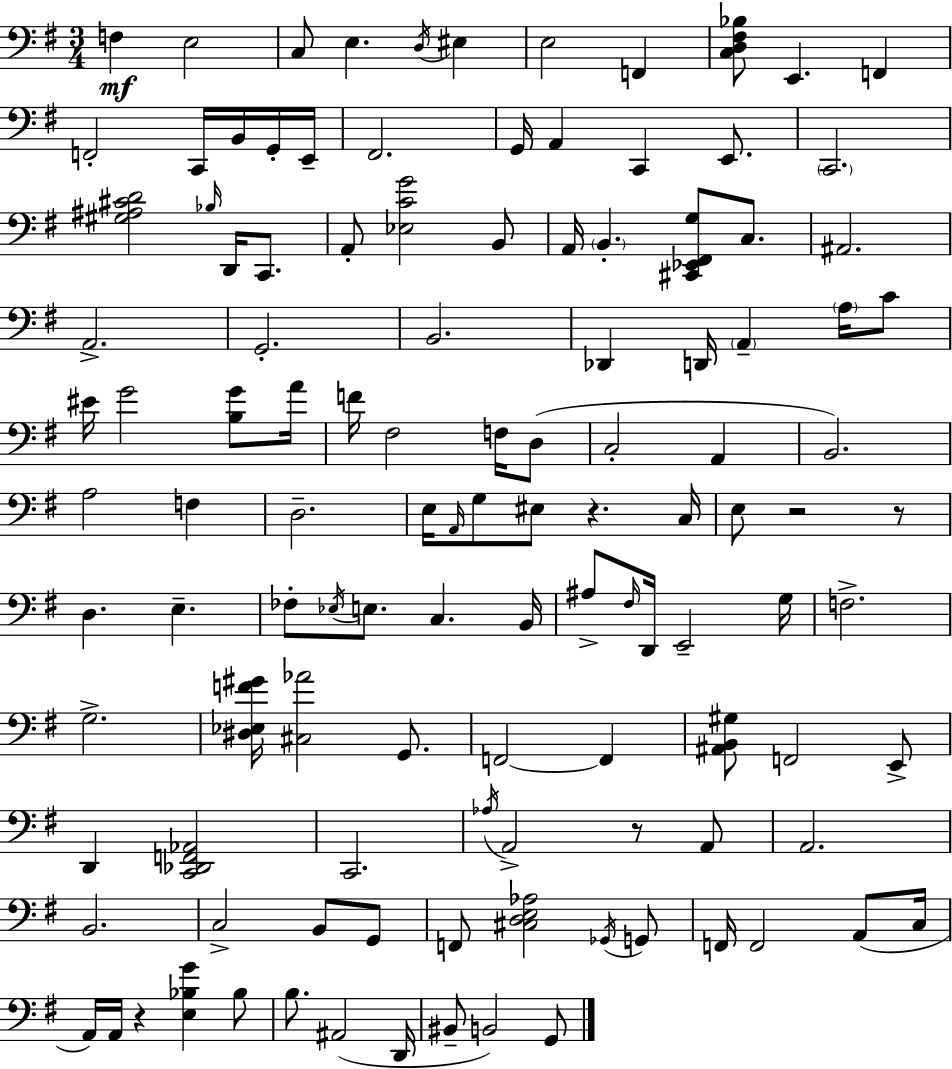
X:1
T:
M:3/4
L:1/8
K:G clef=bass
!mf!=F,2 E,4 | C, E,3 {/D,/2} ^E,2 | E,4 =F,,2 | [C,D,F,_B,] E,,3 =F,,2 |
.=F,,4 C,,/2 B,,/2 .G,,/2 !tenuto!E,,/2 | F,,6 | G,,/2 A,,2 C,,2 E,,3/2 | C,,6 |
[^G,^A,^CD]4 {_B,/2} D,,/2 =C,,3/2 | .A,, [_E,CG]4 B,, | A,,/2 .B,,3 [^C,,_E,,F,,G,] =C,3/2 | ^A,,6 |
!accent!A,,6 | .G,,6 | B,,6 | _D,,2 =D,,/2 !tenuto!A,,2 A,/2 C |
^E/2 G4 [B,G] A/2 | =F/2 ^F,4 =F,/2 (D, | .C,4 A,,2 | B,,6) |
A,4 =F,2 | !tenuto!D,6 | E,/2 {A,,/2} G, ^E, z3 C,/2 | E, z4 z |
D,3 !tenuto!E,3 | ._F, {/_E,/2} =E,3/2 C,3 B,,/2 | !accent!^A, {F,/2} D,,/2 !tenuto!E,,4 G,/2 | !accent!=F,6 |
!accent!G,6 | [^D,_E,=F^G]/2 [^C,_A]4 =G,,3/2 | =F,,4- =F,,2 | [^A,,B,,^G,] =F,,4 !accent!E,, |
D,,2 [C,,_D,,=F,,_A,,]4 | C,,6 | {/_A,/2} !accent!=A,,4 z =A,, | A,,6 |
B,,6 | !accent!C,4 B,, G,, | =F,, [^C,D,E,_A,]4 {/_G,,/2} =G,, | =F,,/2 =F,,4 (A,, C,/2 |
A,,/2) A,,/2 z2 [E,_B,G]2 _B, | B,3/2 (^A,,4 D,,/2 | !tenuto!^B,, =B,,4) G,, |]